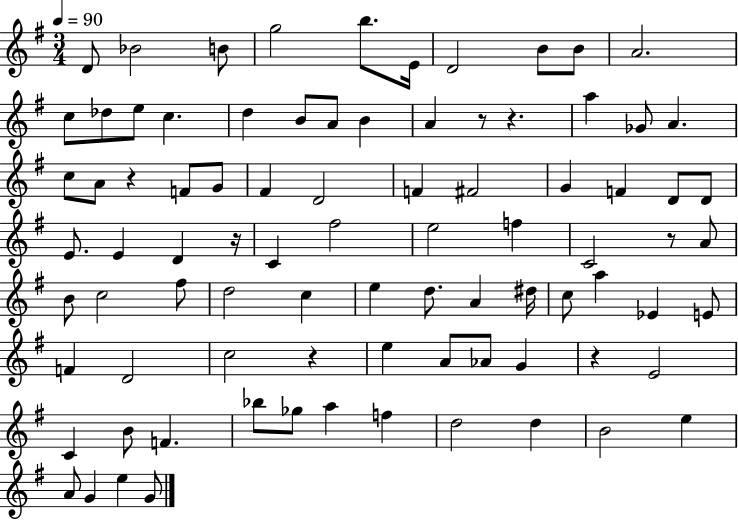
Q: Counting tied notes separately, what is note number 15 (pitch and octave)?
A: D5